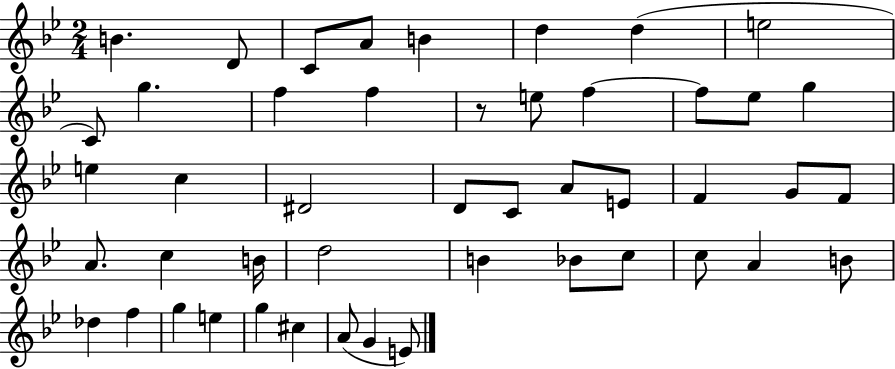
{
  \clef treble
  \numericTimeSignature
  \time 2/4
  \key bes \major
  b'4. d'8 | c'8 a'8 b'4 | d''4 d''4( | e''2 | \break c'8) g''4. | f''4 f''4 | r8 e''8 f''4~ | f''8 ees''8 g''4 | \break e''4 c''4 | dis'2 | d'8 c'8 a'8 e'8 | f'4 g'8 f'8 | \break a'8. c''4 b'16 | d''2 | b'4 bes'8 c''8 | c''8 a'4 b'8 | \break des''4 f''4 | g''4 e''4 | g''4 cis''4 | a'8( g'4 e'8) | \break \bar "|."
}